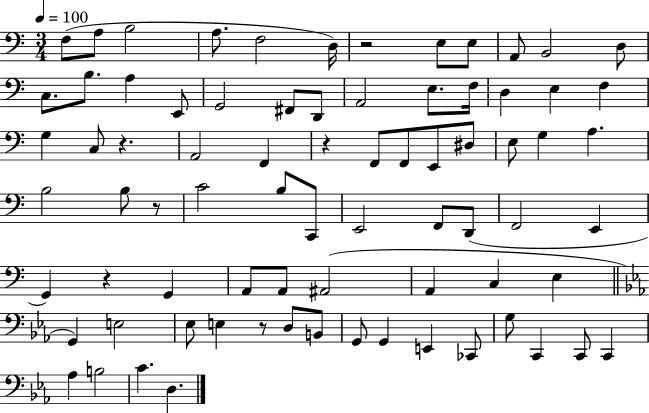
{
  \clef bass
  \numericTimeSignature
  \time 3/4
  \key c \major
  \tempo 4 = 100
  f8( a8 b2 | a8. f2 d16) | r2 e8 e8 | a,8 b,2 d8 | \break c8. b8. a4 e,8 | g,2 fis,8 d,8 | a,2 e8. f16 | d4 e4 f4 | \break g4 c8 r4. | a,2 f,4 | r4 f,8 f,8 e,8 dis8 | e8 g4 a4. | \break b2 b8 r8 | c'2 b8 c,8 | e,2 f,8 d,8( | f,2 e,4 | \break g,4) r4 g,4 | a,8 a,8 ais,2( | a,4 c4 e4 | \bar "||" \break \key ees \major g,4) e2 | ees8 e4 r8 d8 b,8 | g,8 g,4 e,4 ces,8 | g8 c,4 c,8 c,4 | \break aes4 b2 | c'4. d4. | \bar "|."
}